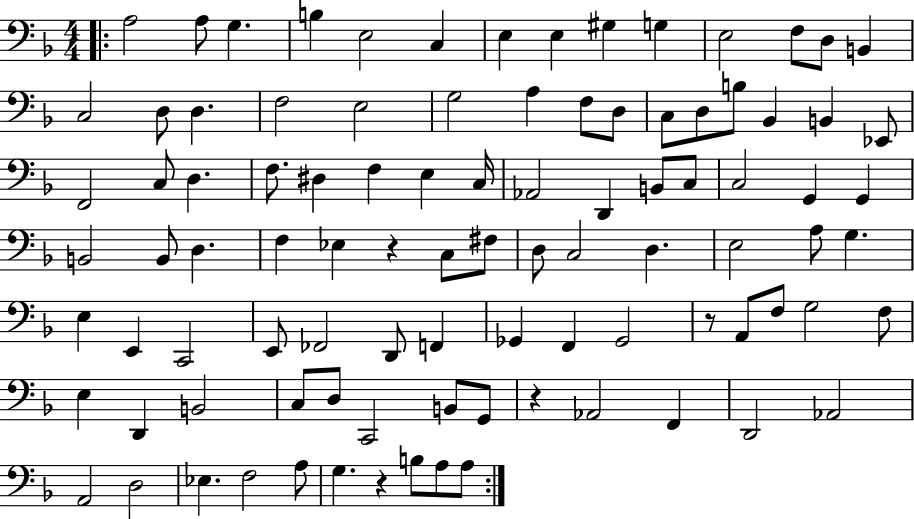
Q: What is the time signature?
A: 4/4